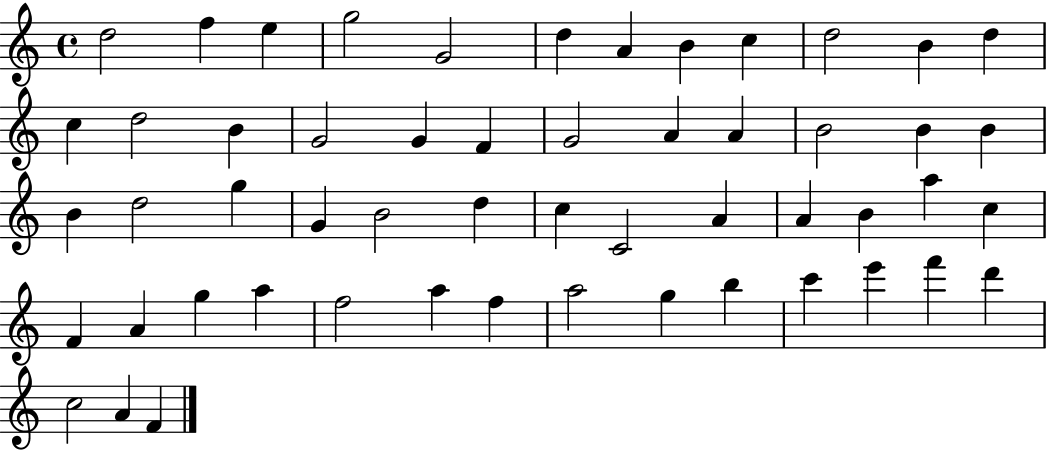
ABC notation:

X:1
T:
M:C
L:1/8
K:C
d4 f2 e2 | g4 G4 | d2 A2 B2 c2 | d4 B2 d2 |
c2 d4 B2 | G4 G2 F2 | G4 A2 A2 | B4 B2 B2 |
B2 d4 g2 | G2 B4 d2 | c2 C4 A2 | A2 B2 a2 c2 |
F2 A2 g2 a2 | f4 a2 f2 | a4 g2 b2 | c'2 e'2 f'2 d'2 |
c4 A2 F2 |]